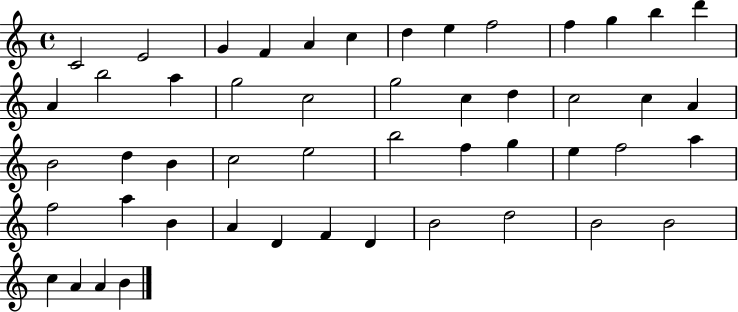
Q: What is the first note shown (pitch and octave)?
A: C4